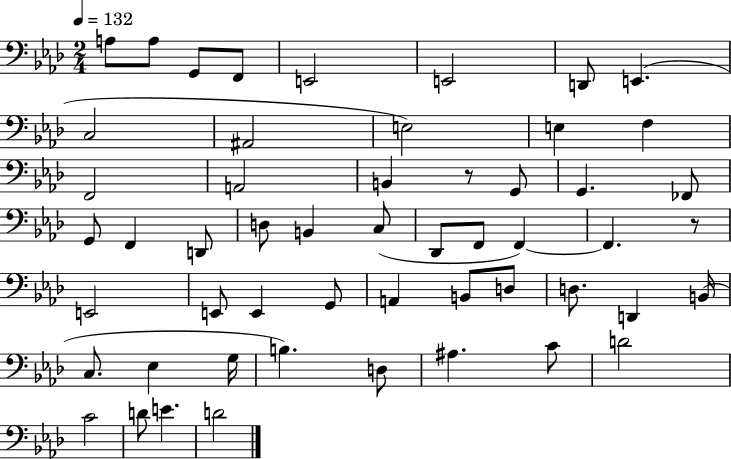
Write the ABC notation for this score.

X:1
T:
M:2/4
L:1/8
Q:1/4=132
K:Ab clef=bass
=A, =A, G,, F,, | =E,,4 | =E,,4 | =D,, (=E,,3 |
C,4 | ^A,,4 | =E,4) | =E,2 F,2 |
F,,4 | =A,,4 | =B,,2 z G,, | G,,3 _F,, |
G,, F,,2 =D,, | =D, =B,,2 (C, | D,, F,, F,,2-) | F,,3 z |
=E,,4 | =E,, =E,,2 G,, | =A,,2 =B,, =D, | =D,3/2 =D,,2 (=B,,/2 |
C,3/2 E,2 G,/2 | =B,3) =D, | ^A,3 C | =D4 |
C4 | =D =E3 | =D4 |]